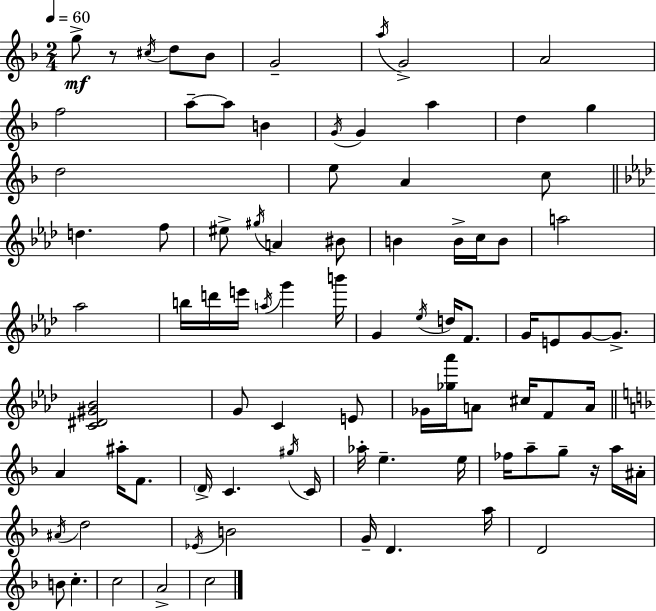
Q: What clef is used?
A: treble